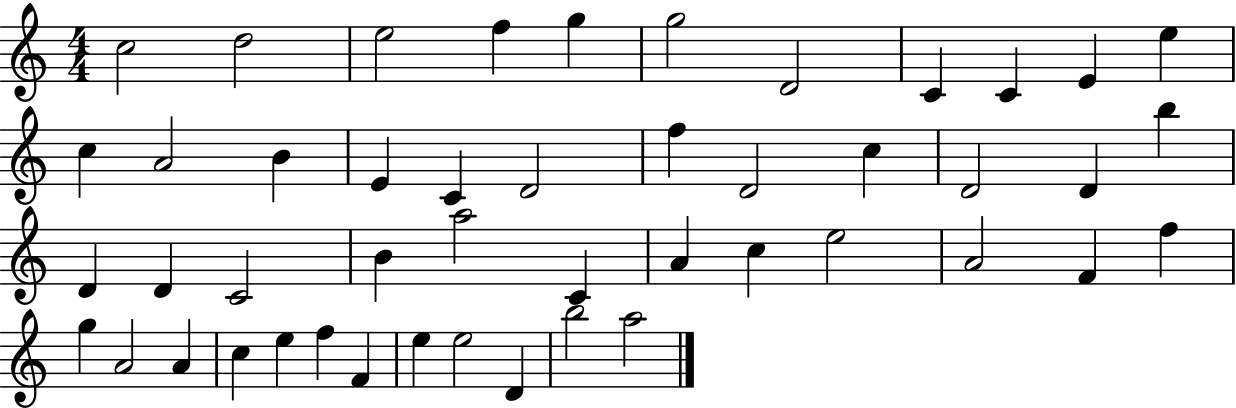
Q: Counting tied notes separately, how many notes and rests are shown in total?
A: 47